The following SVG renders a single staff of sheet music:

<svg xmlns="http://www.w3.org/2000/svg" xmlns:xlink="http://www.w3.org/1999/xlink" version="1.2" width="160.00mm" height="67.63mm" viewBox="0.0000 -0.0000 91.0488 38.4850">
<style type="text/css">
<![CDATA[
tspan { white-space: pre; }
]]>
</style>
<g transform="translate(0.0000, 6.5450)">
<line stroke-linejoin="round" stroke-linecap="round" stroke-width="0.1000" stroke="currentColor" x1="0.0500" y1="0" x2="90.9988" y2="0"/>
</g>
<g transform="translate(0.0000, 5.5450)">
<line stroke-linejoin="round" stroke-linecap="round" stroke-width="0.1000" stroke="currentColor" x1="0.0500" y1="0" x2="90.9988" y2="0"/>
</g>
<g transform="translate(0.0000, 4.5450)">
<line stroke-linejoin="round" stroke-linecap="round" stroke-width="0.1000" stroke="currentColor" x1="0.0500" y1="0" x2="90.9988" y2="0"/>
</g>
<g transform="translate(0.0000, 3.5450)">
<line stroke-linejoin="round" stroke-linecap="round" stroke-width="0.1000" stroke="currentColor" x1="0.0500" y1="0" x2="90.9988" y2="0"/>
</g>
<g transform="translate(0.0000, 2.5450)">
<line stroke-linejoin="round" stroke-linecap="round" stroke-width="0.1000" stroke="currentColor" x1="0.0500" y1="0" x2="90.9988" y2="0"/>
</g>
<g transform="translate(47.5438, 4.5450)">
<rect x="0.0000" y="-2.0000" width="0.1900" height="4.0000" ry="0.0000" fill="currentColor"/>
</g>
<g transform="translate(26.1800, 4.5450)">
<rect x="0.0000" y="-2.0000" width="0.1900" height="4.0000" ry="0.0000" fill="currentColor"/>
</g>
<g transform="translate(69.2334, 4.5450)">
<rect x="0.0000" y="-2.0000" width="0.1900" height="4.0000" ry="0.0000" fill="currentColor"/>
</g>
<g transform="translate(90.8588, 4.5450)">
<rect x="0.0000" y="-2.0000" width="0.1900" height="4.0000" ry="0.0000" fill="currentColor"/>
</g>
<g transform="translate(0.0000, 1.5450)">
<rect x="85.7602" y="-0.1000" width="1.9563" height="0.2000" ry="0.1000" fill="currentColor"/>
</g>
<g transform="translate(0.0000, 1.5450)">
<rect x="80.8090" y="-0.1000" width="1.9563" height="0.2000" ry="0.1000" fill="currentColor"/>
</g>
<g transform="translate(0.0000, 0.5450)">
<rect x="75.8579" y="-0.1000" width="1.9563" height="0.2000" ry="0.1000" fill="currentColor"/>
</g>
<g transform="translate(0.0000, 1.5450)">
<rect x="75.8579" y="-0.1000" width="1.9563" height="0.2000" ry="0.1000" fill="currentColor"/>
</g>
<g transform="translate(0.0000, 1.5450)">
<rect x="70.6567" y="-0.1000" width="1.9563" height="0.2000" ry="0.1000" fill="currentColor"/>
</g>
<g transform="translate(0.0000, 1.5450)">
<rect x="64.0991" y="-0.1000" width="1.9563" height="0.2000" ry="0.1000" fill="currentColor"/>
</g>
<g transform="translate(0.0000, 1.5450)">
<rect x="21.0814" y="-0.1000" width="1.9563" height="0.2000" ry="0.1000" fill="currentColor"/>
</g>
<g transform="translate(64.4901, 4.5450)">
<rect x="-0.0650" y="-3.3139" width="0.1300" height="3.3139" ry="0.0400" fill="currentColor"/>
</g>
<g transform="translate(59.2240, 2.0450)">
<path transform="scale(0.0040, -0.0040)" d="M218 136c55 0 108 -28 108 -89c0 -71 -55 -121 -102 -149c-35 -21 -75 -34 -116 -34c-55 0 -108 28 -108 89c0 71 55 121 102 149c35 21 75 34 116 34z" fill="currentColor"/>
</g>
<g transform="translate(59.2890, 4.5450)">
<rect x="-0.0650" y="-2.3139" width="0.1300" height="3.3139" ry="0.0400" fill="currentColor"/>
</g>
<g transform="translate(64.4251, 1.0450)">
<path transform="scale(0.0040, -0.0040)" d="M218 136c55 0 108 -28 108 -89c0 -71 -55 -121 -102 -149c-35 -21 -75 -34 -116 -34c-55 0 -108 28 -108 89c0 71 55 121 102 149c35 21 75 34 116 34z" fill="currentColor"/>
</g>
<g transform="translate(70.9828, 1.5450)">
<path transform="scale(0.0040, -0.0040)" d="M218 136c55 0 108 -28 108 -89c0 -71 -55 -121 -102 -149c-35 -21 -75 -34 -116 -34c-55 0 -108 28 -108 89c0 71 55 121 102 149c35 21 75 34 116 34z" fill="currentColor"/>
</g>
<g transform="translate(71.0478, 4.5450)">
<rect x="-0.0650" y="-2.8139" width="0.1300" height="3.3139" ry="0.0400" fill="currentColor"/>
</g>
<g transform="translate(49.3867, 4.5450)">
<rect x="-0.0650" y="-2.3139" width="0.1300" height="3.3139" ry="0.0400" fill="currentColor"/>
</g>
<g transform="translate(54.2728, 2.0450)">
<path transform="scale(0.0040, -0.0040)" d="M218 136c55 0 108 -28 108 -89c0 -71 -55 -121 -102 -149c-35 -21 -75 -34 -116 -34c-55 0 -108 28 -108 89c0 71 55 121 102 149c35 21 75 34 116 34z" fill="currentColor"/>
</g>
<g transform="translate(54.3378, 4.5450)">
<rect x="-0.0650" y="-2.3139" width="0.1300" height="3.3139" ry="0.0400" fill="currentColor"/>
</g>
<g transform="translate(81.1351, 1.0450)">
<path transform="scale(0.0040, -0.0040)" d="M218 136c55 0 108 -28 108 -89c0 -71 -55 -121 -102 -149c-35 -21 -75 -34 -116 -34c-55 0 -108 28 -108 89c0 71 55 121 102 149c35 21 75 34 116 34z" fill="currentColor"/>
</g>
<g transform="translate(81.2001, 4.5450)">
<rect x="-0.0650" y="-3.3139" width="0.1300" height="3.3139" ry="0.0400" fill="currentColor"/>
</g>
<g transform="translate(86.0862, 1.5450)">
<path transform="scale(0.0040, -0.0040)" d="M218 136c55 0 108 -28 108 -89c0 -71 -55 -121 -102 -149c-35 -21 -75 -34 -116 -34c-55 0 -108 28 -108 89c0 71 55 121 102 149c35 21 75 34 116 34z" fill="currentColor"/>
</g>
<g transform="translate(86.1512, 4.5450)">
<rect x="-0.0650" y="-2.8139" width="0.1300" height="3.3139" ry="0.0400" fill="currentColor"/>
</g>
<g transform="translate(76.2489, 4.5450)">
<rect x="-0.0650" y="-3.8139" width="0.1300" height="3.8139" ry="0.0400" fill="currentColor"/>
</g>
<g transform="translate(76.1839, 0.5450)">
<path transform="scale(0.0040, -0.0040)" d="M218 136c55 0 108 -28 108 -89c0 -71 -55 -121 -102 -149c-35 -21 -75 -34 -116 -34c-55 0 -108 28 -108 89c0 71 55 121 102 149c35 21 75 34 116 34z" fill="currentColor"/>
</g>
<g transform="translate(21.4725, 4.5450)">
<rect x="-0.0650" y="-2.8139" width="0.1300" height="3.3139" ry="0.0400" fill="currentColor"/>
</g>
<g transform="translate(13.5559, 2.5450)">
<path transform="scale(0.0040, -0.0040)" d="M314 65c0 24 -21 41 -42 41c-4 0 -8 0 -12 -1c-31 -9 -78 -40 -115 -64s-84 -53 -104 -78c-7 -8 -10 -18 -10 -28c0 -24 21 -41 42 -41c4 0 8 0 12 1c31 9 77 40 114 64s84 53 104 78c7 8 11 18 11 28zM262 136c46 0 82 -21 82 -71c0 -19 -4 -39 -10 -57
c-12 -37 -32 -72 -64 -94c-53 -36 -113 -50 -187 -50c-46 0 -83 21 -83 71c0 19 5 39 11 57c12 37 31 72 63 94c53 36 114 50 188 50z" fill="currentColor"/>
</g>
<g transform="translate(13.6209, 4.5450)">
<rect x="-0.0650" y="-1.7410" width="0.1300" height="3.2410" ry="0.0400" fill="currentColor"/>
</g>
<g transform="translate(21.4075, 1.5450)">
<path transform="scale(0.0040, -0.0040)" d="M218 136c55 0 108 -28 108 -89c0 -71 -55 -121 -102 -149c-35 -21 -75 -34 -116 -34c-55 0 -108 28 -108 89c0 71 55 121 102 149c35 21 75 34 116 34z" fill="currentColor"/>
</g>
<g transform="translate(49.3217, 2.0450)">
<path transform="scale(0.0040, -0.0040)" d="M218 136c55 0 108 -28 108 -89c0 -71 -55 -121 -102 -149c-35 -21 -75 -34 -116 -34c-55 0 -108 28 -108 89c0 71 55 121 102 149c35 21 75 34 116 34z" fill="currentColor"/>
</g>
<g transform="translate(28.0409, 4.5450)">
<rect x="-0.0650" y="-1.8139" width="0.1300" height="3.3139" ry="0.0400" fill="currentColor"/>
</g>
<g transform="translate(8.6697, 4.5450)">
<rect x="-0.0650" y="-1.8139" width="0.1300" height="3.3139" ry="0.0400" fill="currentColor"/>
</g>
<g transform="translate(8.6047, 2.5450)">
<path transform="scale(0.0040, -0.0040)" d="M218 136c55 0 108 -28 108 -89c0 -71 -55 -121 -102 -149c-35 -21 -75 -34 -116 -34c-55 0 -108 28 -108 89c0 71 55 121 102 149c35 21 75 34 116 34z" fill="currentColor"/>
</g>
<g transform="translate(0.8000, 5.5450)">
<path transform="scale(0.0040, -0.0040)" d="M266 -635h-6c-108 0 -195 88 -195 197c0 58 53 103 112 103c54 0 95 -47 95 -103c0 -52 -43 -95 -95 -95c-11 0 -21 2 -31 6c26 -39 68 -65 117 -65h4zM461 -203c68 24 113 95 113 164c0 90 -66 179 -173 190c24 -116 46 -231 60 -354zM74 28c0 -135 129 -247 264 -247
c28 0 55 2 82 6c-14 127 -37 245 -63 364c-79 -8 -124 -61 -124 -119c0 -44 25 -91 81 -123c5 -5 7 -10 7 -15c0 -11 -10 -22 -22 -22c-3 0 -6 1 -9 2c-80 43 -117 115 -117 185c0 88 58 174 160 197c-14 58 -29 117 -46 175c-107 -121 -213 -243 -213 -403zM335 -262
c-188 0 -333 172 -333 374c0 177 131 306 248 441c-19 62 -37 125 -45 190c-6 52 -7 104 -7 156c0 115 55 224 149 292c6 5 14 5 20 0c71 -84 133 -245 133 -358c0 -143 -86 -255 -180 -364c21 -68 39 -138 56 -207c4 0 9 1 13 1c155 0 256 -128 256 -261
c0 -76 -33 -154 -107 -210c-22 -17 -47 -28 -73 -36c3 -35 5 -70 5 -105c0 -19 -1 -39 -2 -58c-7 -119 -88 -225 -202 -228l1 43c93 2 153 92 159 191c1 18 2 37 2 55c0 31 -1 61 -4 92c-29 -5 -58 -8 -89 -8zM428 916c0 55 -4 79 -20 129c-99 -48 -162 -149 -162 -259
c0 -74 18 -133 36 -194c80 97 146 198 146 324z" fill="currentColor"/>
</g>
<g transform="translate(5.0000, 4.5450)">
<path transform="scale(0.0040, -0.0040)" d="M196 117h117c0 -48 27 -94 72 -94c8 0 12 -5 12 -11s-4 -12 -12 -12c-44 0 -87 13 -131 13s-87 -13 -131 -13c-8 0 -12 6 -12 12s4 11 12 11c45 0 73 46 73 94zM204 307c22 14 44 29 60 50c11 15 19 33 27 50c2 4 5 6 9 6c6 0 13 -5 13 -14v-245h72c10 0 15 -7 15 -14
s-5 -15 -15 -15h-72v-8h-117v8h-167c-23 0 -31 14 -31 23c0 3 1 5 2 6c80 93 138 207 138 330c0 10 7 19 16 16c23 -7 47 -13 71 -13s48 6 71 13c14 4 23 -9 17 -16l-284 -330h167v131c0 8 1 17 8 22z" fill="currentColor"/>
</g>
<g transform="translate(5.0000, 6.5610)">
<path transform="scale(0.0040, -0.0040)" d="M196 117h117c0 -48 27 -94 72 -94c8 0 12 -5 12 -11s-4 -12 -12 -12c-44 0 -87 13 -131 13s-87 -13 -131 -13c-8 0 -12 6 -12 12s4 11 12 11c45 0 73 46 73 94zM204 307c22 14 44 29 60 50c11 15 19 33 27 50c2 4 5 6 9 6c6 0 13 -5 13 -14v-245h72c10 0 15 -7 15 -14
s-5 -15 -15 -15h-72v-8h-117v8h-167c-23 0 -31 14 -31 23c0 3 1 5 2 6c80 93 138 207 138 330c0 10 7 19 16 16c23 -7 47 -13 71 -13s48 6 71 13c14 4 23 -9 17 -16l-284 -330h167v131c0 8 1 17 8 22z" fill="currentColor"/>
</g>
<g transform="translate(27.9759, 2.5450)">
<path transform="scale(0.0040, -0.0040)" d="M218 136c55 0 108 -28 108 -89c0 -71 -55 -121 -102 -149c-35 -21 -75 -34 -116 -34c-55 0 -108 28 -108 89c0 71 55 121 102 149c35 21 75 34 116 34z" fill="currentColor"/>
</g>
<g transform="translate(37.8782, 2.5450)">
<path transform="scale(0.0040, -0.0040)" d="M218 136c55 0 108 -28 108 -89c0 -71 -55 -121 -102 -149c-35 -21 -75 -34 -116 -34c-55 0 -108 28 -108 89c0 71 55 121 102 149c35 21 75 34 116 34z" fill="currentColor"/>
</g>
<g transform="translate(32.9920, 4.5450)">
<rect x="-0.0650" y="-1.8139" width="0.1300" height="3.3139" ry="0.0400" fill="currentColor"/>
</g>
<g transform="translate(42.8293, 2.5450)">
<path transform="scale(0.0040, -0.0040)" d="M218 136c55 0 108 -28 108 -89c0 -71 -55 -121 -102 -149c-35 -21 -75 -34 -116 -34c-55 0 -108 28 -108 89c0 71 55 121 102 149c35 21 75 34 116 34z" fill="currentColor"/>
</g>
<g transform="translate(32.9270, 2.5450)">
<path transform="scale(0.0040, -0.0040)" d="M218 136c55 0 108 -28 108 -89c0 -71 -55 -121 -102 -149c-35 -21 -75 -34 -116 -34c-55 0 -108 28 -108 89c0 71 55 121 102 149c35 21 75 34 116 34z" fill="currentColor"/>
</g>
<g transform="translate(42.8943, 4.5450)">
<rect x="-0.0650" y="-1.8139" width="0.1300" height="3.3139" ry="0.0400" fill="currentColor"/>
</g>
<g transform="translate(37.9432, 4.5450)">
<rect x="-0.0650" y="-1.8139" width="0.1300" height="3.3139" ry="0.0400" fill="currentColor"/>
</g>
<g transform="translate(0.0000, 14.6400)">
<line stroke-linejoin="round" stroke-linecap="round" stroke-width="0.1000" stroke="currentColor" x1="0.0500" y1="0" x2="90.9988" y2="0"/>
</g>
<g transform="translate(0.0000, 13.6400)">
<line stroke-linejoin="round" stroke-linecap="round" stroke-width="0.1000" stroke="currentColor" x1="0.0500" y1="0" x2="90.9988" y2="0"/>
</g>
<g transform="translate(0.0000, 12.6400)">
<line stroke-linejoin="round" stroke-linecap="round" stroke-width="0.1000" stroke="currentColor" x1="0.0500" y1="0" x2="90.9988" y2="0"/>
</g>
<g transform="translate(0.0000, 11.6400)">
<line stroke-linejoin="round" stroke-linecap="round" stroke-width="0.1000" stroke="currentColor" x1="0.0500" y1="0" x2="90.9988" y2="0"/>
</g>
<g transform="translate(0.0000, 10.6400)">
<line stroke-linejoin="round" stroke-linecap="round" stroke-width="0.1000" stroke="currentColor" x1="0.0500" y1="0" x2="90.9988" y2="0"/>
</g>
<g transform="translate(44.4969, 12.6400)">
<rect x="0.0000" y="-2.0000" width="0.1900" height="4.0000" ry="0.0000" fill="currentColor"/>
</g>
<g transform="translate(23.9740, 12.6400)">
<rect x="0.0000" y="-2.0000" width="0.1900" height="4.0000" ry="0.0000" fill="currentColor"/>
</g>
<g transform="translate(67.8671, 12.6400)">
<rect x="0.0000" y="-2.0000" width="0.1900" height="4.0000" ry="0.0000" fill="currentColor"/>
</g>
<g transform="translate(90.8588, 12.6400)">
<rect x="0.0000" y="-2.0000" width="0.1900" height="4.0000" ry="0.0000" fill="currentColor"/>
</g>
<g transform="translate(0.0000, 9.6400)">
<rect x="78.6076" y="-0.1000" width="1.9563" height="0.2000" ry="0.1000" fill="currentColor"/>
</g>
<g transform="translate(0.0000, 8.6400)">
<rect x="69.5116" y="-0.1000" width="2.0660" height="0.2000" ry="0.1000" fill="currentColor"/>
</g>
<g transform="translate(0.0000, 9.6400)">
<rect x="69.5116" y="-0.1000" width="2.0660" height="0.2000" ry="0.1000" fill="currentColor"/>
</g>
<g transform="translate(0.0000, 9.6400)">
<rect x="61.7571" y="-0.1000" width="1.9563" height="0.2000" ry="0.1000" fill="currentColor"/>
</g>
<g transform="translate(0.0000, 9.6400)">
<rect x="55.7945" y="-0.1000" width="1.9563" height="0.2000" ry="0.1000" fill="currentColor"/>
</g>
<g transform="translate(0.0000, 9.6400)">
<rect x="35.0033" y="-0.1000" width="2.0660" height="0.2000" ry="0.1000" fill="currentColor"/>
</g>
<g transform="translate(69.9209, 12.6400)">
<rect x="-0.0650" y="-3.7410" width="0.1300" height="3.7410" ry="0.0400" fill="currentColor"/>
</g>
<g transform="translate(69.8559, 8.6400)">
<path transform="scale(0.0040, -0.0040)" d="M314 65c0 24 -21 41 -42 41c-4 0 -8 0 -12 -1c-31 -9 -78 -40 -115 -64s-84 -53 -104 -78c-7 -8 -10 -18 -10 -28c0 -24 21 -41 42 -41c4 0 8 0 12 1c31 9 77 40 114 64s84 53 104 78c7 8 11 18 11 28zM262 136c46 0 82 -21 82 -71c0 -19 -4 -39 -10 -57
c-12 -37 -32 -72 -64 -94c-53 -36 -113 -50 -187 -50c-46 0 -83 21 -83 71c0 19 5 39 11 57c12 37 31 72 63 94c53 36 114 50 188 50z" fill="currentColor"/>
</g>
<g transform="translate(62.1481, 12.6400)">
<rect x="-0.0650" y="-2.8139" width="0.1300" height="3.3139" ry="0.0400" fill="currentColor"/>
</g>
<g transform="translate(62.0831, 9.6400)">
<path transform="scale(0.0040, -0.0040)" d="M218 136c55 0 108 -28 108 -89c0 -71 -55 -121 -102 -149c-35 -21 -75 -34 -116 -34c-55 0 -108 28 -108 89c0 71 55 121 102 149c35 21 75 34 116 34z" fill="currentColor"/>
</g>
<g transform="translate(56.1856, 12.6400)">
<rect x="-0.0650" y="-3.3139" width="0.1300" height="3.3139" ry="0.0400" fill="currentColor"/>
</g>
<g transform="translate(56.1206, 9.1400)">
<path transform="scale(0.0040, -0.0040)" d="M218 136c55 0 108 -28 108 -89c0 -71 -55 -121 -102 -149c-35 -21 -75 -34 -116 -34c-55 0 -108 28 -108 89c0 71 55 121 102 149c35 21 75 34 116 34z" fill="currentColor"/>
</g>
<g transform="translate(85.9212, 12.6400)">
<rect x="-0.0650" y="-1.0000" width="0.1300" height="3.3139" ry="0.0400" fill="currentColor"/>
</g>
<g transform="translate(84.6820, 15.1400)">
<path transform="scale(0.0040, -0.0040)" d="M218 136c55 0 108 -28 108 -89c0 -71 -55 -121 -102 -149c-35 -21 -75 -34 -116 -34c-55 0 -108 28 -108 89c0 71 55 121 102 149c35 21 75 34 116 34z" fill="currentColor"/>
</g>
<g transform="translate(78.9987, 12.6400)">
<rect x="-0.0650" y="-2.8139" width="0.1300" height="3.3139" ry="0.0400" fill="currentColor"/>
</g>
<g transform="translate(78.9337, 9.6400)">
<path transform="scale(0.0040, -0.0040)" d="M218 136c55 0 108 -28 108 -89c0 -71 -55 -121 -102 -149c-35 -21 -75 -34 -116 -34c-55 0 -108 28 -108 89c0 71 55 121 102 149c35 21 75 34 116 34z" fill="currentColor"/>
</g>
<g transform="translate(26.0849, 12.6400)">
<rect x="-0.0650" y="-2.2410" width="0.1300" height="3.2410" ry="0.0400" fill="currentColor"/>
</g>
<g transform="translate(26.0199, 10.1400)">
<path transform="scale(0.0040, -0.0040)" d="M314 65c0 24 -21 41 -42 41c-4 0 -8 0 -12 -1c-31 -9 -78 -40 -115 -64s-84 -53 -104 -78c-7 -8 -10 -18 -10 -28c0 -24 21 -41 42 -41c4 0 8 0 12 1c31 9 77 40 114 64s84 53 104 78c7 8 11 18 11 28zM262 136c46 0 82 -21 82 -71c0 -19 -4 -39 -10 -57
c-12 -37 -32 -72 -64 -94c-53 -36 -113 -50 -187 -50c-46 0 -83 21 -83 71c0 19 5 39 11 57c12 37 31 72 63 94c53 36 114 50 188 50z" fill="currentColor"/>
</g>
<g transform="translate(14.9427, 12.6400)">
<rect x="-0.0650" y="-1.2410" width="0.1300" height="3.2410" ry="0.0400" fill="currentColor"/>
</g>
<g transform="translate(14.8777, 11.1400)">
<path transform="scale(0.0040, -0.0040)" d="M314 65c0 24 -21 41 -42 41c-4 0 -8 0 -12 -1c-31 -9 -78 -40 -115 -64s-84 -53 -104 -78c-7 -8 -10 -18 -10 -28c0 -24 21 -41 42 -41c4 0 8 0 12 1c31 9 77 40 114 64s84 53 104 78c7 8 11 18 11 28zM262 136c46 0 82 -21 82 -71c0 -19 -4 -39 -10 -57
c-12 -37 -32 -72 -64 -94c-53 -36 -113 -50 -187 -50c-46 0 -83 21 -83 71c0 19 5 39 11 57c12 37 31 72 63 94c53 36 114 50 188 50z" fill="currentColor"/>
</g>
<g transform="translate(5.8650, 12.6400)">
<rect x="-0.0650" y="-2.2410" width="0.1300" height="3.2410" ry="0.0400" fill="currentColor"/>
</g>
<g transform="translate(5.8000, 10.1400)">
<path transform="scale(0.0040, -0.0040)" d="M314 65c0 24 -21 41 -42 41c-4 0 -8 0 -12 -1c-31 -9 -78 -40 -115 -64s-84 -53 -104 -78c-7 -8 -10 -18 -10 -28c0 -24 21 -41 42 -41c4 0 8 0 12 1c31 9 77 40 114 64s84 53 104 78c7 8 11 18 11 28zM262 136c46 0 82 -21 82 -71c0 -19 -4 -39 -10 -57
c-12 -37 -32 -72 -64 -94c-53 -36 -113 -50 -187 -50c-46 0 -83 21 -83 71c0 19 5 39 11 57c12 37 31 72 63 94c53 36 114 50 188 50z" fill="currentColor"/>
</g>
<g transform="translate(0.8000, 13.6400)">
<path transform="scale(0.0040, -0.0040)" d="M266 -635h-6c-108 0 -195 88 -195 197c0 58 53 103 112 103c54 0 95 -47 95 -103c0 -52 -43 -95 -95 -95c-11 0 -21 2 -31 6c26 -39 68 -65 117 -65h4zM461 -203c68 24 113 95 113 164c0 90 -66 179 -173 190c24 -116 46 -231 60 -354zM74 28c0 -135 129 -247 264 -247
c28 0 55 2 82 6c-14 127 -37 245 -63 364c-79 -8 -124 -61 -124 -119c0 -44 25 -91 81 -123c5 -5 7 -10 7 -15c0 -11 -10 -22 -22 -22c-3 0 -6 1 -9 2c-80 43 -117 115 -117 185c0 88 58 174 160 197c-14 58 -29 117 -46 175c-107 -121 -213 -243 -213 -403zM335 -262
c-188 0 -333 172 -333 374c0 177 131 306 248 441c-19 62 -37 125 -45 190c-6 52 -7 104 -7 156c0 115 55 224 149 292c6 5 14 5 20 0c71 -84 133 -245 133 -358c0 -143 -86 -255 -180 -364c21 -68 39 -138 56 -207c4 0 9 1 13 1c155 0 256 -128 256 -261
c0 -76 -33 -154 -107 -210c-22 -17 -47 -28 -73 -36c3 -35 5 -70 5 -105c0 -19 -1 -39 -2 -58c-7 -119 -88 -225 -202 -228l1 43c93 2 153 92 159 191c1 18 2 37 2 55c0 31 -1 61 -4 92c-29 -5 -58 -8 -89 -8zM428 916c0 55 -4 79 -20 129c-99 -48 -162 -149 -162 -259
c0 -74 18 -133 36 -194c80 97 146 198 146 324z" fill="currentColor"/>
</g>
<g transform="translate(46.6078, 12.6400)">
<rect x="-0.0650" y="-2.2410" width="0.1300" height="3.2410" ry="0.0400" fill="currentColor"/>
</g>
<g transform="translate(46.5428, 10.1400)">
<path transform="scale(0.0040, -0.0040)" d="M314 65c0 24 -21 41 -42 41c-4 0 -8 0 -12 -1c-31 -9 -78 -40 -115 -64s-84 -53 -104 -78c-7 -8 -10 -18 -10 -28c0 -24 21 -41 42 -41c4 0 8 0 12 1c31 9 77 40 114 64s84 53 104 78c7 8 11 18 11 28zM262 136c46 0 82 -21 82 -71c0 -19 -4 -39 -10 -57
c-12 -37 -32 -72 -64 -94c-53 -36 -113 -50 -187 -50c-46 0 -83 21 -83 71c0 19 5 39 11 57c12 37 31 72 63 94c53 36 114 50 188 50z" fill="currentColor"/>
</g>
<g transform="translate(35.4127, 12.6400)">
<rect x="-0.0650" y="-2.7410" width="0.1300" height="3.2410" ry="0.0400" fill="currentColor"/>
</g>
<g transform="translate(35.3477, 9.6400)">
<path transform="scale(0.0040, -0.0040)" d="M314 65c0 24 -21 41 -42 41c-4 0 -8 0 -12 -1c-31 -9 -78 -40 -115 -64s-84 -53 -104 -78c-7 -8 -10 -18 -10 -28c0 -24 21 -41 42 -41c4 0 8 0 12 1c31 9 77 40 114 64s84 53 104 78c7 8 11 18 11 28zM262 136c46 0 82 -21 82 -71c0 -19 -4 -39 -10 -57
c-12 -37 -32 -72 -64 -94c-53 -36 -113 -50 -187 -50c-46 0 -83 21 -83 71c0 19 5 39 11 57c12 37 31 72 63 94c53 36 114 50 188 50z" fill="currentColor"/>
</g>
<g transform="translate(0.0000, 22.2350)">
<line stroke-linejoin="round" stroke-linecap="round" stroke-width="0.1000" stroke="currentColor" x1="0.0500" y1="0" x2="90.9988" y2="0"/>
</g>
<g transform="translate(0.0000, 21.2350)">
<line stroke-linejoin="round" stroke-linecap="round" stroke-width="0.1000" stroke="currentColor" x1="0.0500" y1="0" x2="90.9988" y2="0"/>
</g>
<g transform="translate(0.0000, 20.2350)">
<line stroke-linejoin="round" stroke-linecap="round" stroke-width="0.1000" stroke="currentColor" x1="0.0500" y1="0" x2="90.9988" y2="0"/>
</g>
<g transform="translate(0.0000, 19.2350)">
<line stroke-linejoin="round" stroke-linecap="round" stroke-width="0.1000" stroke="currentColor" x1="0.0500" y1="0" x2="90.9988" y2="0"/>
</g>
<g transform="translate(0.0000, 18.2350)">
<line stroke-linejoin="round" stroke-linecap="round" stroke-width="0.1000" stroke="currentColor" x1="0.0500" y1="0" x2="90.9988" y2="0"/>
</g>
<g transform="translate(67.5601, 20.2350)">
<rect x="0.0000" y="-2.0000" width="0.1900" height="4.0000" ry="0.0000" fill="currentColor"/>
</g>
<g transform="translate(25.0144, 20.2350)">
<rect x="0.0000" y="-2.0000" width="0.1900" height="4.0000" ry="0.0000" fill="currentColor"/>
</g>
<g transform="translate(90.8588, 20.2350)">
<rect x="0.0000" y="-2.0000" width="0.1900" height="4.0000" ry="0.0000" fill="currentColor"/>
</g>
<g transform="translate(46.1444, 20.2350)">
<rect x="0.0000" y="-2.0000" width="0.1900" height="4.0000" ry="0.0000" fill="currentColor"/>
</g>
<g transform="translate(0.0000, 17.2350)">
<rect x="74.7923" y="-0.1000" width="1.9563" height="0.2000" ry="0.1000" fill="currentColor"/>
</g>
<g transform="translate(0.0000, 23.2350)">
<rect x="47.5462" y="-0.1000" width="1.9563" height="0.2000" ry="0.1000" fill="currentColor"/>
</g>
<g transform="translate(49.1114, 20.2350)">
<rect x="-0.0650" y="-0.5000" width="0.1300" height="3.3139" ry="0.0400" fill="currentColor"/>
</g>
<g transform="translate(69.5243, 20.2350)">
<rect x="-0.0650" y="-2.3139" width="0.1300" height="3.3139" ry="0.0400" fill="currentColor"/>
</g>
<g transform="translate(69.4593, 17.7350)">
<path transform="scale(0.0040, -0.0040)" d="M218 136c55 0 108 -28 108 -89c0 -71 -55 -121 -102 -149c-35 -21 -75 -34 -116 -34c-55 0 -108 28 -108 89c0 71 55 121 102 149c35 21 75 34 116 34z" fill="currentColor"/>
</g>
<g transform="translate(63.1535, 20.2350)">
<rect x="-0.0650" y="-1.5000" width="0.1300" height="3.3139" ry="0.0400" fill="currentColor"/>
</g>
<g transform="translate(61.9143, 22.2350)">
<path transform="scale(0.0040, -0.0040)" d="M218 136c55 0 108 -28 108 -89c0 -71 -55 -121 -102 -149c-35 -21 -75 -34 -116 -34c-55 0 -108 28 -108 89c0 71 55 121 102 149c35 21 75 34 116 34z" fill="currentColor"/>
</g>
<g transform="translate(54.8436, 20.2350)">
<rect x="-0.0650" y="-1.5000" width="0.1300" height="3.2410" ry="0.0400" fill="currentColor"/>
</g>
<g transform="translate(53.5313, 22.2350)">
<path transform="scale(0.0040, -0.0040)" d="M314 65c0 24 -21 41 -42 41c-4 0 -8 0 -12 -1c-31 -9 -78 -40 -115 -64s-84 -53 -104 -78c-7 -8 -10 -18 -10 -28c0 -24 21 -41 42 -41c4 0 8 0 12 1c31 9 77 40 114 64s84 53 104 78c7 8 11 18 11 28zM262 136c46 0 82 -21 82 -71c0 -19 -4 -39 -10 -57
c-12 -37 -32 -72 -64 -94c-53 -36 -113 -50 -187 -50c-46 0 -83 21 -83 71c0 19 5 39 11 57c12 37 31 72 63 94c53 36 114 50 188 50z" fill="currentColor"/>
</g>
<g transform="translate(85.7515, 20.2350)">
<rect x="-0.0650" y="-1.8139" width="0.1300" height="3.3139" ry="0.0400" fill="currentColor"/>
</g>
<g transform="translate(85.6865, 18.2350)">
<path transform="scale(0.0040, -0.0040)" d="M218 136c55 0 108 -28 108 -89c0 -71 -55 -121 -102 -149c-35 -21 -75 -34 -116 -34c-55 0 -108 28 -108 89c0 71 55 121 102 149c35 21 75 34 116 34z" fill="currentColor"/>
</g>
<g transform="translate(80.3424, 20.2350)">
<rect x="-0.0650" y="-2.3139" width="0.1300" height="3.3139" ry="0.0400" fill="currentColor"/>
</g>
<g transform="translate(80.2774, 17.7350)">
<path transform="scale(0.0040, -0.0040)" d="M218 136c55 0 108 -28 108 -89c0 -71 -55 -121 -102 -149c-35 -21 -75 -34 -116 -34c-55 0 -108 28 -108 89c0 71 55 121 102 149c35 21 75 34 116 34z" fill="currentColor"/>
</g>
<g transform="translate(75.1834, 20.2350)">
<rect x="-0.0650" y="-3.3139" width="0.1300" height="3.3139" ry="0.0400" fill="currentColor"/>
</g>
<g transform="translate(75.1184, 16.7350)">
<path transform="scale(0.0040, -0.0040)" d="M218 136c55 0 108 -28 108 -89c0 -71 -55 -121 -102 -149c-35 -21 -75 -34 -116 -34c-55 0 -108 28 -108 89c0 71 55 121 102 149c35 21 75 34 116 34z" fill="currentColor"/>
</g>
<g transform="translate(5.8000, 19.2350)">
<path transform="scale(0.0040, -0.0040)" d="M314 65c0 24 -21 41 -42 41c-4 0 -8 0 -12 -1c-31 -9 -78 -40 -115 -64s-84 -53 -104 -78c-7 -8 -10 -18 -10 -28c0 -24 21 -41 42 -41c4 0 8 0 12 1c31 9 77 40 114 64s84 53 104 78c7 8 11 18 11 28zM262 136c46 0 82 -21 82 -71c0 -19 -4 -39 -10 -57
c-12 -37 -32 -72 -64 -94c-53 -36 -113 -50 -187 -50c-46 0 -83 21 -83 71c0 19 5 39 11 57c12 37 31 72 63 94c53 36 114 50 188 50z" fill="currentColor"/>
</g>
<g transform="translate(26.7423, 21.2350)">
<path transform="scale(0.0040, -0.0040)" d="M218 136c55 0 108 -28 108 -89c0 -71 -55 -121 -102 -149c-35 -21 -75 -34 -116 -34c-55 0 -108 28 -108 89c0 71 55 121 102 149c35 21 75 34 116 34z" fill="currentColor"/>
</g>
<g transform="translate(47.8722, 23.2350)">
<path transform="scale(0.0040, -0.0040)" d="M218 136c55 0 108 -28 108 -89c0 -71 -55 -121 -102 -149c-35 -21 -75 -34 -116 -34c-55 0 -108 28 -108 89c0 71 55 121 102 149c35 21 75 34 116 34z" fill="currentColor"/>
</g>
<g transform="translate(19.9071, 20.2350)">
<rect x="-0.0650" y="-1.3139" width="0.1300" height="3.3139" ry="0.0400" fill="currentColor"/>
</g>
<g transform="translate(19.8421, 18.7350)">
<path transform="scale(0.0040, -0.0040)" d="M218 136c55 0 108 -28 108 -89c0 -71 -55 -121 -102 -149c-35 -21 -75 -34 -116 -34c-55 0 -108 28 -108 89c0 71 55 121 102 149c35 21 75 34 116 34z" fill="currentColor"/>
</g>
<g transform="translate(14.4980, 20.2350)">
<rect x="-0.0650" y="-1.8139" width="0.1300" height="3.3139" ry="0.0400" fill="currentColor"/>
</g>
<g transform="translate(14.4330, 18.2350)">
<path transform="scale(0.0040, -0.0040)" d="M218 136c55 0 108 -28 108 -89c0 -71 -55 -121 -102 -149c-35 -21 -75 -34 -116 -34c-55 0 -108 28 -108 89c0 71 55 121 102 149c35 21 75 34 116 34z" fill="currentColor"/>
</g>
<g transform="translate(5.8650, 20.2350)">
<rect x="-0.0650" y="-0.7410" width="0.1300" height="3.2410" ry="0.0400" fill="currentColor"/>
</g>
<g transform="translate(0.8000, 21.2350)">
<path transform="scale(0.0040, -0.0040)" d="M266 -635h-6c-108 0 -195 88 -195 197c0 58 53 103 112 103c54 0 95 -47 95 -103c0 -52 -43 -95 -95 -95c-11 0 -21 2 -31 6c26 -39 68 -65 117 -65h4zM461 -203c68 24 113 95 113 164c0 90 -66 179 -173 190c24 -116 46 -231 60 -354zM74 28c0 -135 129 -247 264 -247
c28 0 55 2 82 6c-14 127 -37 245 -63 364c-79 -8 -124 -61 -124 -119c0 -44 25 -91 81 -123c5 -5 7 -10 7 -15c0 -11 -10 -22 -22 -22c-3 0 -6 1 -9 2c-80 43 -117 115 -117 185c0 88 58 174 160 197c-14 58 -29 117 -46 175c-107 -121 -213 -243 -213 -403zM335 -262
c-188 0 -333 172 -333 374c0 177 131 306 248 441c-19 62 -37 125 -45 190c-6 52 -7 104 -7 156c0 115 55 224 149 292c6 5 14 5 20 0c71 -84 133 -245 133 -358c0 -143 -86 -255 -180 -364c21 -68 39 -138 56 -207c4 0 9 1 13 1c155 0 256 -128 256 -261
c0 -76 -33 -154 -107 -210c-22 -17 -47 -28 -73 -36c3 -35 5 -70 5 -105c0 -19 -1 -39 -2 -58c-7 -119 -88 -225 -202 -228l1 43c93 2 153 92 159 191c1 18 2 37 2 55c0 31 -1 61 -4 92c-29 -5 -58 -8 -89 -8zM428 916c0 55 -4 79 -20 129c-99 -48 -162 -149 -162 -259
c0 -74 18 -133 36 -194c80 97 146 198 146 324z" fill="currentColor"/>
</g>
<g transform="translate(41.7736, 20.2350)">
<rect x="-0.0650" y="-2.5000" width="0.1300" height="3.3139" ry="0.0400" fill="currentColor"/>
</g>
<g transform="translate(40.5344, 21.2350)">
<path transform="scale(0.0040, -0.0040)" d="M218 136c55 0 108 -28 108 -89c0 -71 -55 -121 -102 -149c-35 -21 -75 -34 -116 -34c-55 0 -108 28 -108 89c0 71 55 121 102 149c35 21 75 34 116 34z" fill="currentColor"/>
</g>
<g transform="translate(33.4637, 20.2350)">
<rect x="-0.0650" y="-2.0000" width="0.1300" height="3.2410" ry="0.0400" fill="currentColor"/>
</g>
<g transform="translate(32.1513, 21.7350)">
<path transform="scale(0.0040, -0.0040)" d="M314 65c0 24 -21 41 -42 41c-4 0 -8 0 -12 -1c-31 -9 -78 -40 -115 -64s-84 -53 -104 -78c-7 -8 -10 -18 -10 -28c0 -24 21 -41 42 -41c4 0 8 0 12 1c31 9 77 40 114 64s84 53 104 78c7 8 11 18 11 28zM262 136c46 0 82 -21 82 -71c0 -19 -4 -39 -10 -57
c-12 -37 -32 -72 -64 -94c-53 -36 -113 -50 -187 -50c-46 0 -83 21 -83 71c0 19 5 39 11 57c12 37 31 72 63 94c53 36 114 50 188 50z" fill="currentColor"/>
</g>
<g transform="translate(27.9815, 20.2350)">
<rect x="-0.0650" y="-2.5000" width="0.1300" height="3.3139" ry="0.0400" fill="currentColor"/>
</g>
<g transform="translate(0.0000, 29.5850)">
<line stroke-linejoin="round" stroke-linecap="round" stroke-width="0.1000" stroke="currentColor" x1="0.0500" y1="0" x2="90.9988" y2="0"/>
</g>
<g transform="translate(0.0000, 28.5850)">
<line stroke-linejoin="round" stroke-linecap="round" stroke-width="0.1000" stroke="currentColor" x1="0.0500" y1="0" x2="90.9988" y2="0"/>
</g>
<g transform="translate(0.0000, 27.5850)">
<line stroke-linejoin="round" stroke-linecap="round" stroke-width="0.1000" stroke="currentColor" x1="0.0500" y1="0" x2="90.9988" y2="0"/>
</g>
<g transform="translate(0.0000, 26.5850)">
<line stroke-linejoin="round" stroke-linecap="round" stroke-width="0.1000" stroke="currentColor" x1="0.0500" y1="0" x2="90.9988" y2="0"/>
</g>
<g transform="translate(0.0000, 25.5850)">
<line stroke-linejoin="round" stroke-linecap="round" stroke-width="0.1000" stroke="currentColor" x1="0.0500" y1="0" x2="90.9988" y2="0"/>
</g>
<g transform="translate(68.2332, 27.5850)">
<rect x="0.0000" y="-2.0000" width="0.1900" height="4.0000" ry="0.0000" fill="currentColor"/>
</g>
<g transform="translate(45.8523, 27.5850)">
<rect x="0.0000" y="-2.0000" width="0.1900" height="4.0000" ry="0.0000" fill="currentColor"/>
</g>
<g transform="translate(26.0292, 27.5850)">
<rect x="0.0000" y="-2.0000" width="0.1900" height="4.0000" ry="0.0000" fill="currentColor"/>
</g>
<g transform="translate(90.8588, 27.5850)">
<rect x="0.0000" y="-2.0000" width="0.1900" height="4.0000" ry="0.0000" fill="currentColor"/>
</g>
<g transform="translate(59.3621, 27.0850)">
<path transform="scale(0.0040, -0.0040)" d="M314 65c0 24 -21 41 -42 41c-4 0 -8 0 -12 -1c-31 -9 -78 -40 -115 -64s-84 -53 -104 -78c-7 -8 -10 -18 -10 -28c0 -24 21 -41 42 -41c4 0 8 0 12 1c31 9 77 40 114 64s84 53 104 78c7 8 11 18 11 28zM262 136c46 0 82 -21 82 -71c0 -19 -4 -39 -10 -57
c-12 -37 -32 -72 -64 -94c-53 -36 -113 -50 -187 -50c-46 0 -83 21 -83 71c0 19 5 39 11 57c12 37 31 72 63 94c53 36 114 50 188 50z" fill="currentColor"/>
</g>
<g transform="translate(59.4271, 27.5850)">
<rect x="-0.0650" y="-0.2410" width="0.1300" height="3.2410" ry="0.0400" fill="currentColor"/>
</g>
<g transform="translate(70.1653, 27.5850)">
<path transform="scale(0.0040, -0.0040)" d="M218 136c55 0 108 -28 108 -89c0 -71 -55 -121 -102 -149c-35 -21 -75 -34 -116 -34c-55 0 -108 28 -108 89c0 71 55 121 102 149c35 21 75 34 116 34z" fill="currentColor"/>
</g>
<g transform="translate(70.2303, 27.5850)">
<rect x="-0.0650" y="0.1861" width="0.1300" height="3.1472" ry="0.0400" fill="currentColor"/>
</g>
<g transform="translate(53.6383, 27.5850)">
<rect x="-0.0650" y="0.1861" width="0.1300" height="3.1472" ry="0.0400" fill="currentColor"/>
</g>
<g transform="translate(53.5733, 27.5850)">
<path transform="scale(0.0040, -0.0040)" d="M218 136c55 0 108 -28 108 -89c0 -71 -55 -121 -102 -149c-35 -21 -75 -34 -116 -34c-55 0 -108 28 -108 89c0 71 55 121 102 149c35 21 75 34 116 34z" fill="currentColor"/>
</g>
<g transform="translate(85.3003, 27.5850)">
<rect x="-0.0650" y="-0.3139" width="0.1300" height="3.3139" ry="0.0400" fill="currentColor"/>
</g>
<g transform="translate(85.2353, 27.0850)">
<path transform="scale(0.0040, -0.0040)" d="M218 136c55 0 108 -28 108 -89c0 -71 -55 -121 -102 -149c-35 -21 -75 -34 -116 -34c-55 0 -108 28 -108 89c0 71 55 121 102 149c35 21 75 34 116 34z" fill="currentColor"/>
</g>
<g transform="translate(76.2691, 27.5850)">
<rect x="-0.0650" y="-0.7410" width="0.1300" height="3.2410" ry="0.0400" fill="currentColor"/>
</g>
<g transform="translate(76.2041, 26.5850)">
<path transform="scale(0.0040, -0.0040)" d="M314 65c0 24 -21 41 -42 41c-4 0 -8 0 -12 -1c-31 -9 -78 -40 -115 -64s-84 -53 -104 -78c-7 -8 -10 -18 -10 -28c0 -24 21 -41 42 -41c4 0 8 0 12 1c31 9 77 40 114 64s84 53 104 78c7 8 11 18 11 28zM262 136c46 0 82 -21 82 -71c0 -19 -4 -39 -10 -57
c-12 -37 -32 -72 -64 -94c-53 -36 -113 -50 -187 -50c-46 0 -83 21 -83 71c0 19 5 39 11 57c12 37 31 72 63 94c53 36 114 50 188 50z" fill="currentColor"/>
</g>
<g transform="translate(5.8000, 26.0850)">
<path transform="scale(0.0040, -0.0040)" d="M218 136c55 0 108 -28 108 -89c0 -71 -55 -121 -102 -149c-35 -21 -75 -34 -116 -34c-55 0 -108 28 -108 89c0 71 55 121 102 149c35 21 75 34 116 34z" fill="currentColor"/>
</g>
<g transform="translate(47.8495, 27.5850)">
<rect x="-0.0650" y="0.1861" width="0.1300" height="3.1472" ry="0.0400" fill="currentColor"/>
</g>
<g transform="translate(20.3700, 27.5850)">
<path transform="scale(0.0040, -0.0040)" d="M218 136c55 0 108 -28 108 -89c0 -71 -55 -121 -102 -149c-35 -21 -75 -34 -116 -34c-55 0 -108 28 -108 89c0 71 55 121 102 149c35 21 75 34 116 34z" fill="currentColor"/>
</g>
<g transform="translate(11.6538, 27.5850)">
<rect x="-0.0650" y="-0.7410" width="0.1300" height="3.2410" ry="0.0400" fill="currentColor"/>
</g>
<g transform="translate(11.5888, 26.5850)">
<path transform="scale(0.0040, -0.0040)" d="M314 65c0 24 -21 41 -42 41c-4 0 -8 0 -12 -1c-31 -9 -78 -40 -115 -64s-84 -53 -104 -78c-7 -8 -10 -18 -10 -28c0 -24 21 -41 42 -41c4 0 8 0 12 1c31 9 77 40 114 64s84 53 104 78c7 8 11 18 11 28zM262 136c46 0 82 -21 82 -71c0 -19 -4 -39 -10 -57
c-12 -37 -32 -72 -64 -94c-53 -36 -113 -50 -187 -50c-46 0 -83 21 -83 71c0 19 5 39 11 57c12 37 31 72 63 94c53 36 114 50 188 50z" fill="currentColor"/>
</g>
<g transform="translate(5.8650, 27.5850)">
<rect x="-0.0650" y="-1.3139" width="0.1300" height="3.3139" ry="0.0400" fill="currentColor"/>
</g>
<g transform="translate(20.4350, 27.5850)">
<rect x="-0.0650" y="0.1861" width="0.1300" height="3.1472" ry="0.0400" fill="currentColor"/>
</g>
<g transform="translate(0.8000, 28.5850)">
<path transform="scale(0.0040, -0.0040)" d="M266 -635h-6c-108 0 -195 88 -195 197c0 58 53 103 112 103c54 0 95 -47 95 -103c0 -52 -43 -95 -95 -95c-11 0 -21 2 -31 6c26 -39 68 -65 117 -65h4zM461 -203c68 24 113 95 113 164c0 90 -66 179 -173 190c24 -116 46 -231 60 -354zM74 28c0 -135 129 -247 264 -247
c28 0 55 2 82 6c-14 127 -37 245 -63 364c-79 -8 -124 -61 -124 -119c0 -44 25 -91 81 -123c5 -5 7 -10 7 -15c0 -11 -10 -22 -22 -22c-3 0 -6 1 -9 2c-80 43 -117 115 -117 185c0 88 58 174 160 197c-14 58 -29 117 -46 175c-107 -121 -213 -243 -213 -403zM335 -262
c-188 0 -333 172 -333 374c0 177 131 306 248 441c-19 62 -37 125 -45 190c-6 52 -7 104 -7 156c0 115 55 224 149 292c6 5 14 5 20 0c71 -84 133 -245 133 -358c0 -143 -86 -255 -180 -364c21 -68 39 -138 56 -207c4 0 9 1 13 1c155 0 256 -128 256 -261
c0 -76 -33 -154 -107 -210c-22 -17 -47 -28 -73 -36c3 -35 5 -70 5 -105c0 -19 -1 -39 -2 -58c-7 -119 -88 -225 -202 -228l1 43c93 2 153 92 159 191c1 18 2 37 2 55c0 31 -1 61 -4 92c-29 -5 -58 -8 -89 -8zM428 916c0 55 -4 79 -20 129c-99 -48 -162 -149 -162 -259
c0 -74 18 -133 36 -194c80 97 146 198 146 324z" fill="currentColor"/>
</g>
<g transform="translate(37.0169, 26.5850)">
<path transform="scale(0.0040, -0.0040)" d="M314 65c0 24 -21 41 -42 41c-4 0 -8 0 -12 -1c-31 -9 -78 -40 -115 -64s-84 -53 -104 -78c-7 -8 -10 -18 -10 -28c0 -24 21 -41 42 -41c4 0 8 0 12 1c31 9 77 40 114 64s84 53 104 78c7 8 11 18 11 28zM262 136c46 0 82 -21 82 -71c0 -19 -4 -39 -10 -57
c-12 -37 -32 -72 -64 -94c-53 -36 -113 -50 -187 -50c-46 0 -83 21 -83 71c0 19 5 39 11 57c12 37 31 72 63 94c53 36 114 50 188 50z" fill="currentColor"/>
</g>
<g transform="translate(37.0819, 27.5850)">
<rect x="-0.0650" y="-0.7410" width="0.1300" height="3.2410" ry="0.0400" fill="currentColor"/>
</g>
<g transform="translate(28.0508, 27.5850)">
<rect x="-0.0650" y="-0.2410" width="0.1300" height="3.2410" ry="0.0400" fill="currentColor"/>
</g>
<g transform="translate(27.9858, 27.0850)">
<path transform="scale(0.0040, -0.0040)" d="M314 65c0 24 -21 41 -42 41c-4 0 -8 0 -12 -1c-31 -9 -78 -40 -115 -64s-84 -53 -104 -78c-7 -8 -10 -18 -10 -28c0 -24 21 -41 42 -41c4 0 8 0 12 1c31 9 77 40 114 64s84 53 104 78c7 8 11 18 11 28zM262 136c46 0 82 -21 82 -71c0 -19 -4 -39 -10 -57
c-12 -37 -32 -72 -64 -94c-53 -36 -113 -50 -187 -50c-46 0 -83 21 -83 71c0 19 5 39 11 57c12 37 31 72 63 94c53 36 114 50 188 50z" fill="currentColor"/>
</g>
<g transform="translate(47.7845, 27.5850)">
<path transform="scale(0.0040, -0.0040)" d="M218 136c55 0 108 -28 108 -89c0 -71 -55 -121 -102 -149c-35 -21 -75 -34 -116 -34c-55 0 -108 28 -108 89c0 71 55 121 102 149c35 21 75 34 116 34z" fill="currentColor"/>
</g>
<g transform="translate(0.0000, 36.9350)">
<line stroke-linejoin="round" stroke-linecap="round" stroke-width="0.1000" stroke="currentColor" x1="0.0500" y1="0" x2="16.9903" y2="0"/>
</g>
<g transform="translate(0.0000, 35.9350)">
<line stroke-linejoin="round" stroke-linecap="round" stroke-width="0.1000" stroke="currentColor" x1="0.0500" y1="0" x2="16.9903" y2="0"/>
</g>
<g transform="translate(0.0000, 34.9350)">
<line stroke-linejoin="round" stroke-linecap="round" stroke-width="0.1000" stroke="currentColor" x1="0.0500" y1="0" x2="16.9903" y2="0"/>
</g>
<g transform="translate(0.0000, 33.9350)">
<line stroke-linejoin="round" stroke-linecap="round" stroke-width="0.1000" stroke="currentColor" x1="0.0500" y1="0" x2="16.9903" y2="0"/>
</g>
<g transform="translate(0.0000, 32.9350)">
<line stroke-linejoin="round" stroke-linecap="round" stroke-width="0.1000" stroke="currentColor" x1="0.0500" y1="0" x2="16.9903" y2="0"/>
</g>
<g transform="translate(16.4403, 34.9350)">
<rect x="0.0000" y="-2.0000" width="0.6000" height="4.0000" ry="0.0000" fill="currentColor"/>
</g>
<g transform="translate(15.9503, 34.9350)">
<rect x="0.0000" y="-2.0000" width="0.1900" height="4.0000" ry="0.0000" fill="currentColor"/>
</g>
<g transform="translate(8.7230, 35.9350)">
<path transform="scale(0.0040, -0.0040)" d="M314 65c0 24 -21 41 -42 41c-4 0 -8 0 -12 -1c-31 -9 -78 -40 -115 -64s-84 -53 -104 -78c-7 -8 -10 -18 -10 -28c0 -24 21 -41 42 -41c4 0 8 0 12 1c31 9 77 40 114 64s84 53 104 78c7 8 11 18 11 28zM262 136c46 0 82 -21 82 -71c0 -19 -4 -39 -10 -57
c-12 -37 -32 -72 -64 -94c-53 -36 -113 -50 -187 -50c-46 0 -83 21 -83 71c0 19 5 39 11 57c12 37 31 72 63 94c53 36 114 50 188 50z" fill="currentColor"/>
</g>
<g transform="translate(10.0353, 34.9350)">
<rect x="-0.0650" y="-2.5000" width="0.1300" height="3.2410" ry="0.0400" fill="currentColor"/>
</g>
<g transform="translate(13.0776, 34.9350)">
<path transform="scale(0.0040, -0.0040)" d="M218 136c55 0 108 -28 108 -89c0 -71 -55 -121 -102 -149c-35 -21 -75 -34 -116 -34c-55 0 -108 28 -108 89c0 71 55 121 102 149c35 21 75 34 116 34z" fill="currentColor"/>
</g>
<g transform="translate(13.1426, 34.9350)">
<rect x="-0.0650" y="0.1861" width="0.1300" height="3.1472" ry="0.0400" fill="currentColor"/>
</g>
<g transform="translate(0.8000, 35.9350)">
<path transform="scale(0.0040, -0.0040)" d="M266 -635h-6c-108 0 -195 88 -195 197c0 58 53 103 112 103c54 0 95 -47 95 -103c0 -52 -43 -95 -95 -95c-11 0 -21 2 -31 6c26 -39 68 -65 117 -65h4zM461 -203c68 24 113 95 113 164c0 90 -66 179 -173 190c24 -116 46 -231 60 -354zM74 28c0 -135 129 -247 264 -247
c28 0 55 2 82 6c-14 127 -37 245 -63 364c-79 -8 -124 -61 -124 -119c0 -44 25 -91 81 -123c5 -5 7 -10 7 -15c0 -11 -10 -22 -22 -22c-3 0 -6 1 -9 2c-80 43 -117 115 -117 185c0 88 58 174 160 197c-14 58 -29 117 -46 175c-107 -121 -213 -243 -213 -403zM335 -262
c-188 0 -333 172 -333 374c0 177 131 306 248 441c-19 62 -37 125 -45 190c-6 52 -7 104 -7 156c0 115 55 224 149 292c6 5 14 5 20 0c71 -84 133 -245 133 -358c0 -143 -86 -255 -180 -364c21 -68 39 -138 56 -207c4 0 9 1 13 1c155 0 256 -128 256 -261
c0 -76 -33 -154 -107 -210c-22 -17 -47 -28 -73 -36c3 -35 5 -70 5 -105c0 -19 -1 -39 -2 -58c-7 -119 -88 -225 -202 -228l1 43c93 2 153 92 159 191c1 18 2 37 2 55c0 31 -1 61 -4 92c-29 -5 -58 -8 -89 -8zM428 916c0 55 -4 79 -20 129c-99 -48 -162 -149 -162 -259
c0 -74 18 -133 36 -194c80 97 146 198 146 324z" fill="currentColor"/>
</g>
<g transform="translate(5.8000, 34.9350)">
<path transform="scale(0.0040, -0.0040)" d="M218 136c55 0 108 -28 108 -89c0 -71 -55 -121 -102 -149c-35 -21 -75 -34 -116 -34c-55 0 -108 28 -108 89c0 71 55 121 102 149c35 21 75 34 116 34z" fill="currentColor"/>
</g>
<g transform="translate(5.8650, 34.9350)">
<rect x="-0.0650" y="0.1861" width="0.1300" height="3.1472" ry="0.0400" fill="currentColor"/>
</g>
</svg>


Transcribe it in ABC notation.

X:1
T:
M:4/4
L:1/8
K:C
f2 f4 a2 | f2 f2 f2 f2 | g2 g2 g2 b2 | a2 c'2 b2 a2 |
g4 e4 | g4 a4 | g4 b2 a2 | c'4 a2 D2 |
d4 f2 e2 | G2 F4 G2 | C2 E4 E2 | g2 b2 g2 f2 |
e2 d4 B2 | c4 d4 | B2 B2 c4 | B2 d4 c2 |
B2 G4 B2 |]